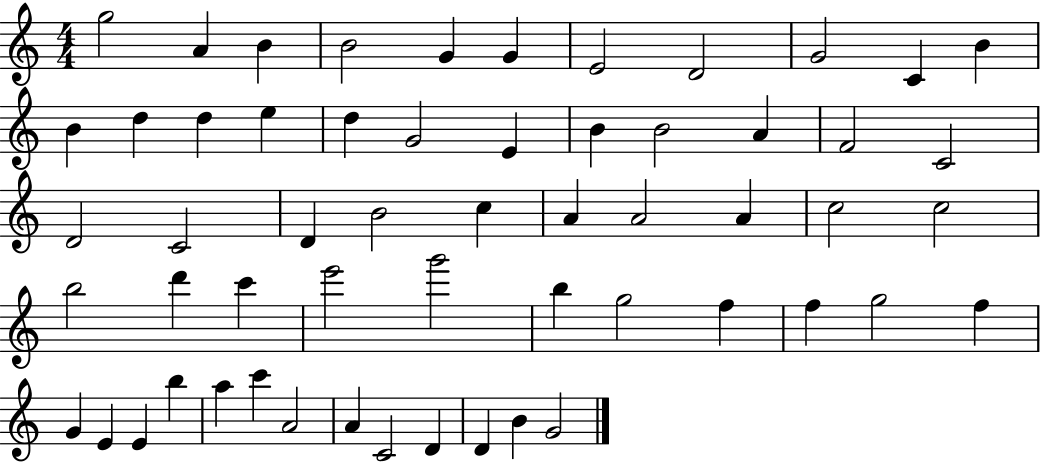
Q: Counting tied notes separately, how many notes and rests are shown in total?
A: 57